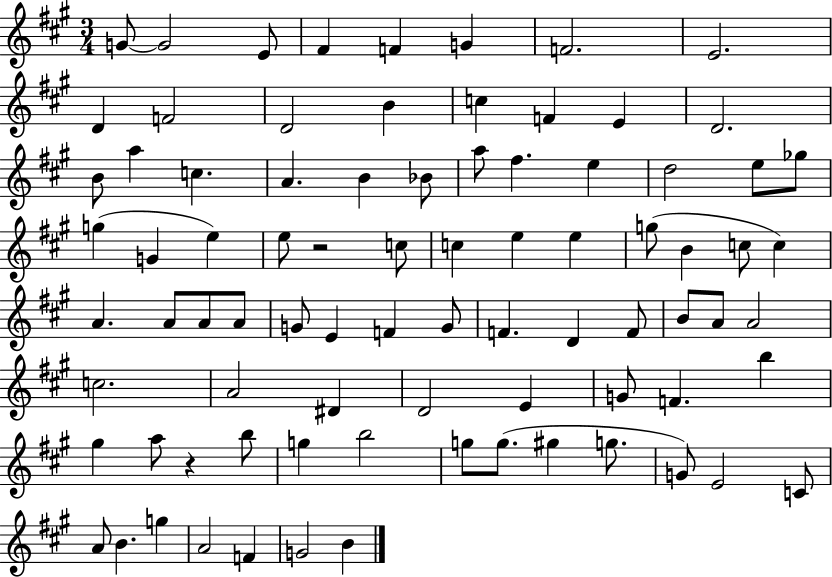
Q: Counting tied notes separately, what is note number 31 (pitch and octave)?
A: E5